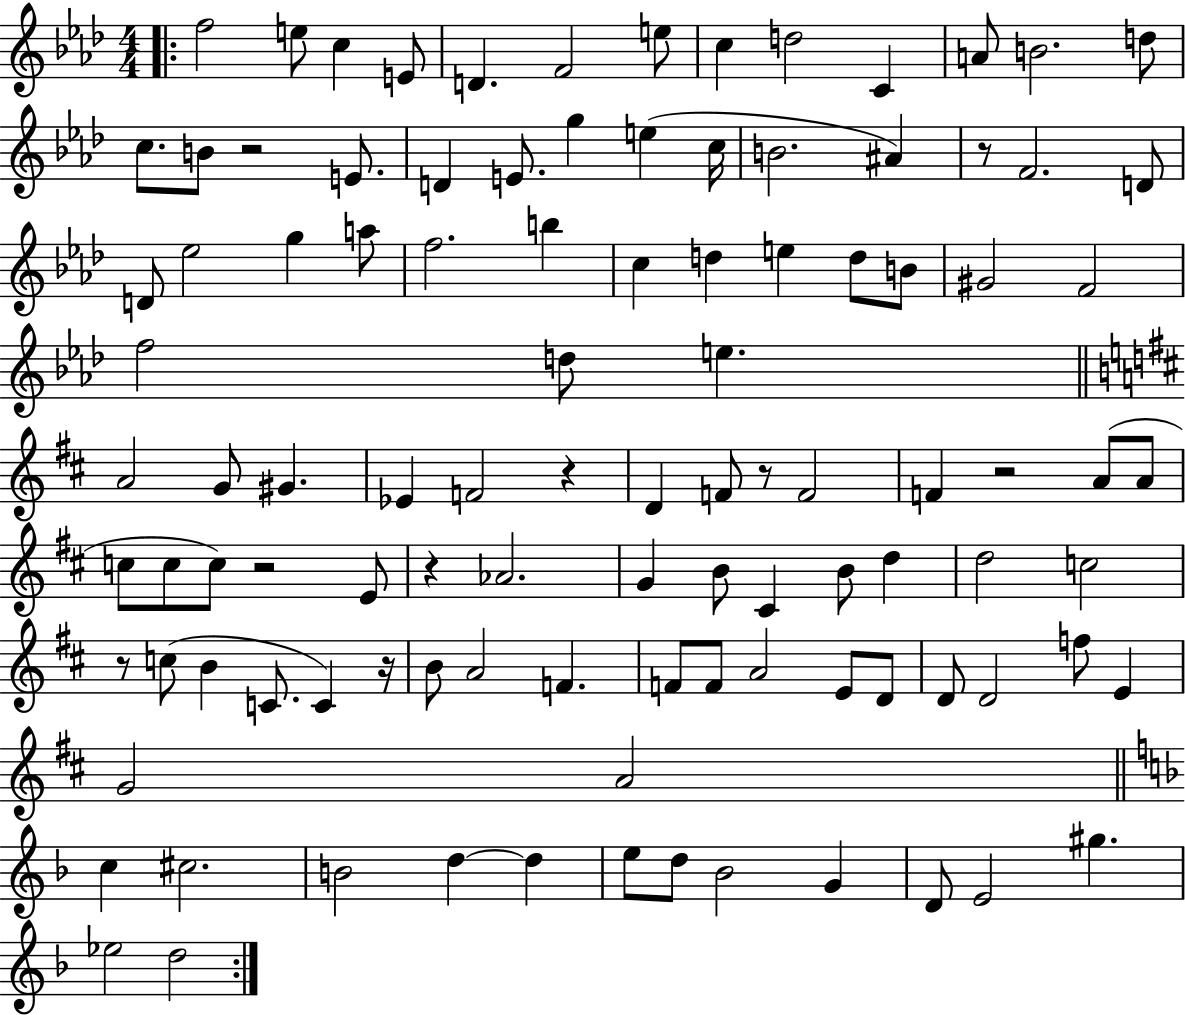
{
  \clef treble
  \numericTimeSignature
  \time 4/4
  \key aes \major
  \repeat volta 2 { \bar ".|:" f''2 e''8 c''4 e'8 | d'4. f'2 e''8 | c''4 d''2 c'4 | a'8 b'2. d''8 | \break c''8. b'8 r2 e'8. | d'4 e'8. g''4 e''4( c''16 | b'2. ais'4) | r8 f'2. d'8 | \break d'8 ees''2 g''4 a''8 | f''2. b''4 | c''4 d''4 e''4 d''8 b'8 | gis'2 f'2 | \break f''2 d''8 e''4. | \bar "||" \break \key b \minor a'2 g'8 gis'4. | ees'4 f'2 r4 | d'4 f'8 r8 f'2 | f'4 r2 a'8( a'8 | \break c''8 c''8 c''8) r2 e'8 | r4 aes'2. | g'4 b'8 cis'4 b'8 d''4 | d''2 c''2 | \break r8 c''8( b'4 c'8. c'4) r16 | b'8 a'2 f'4. | f'8 f'8 a'2 e'8 d'8 | d'8 d'2 f''8 e'4 | \break g'2 a'2 | \bar "||" \break \key f \major c''4 cis''2. | b'2 d''4~ d''4 | e''8 d''8 bes'2 g'4 | d'8 e'2 gis''4. | \break ees''2 d''2 | }
}